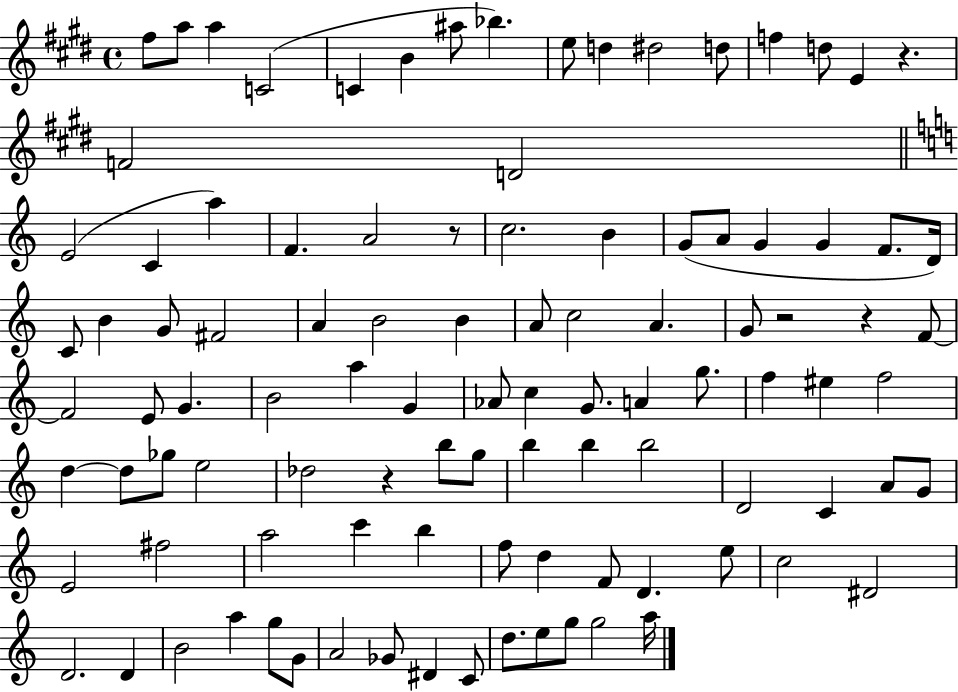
F#5/e A5/e A5/q C4/h C4/q B4/q A#5/e Bb5/q. E5/e D5/q D#5/h D5/e F5/q D5/e E4/q R/q. F4/h D4/h E4/h C4/q A5/q F4/q. A4/h R/e C5/h. B4/q G4/e A4/e G4/q G4/q F4/e. D4/s C4/e B4/q G4/e F#4/h A4/q B4/h B4/q A4/e C5/h A4/q. G4/e R/h R/q F4/e F4/h E4/e G4/q. B4/h A5/q G4/q Ab4/e C5/q G4/e. A4/q G5/e. F5/q E#5/q F5/h D5/q D5/e Gb5/e E5/h Db5/h R/q B5/e G5/e B5/q B5/q B5/h D4/h C4/q A4/e G4/e E4/h F#5/h A5/h C6/q B5/q F5/e D5/q F4/e D4/q. E5/e C5/h D#4/h D4/h. D4/q B4/h A5/q G5/e G4/e A4/h Gb4/e D#4/q C4/e D5/e. E5/e G5/e G5/h A5/s